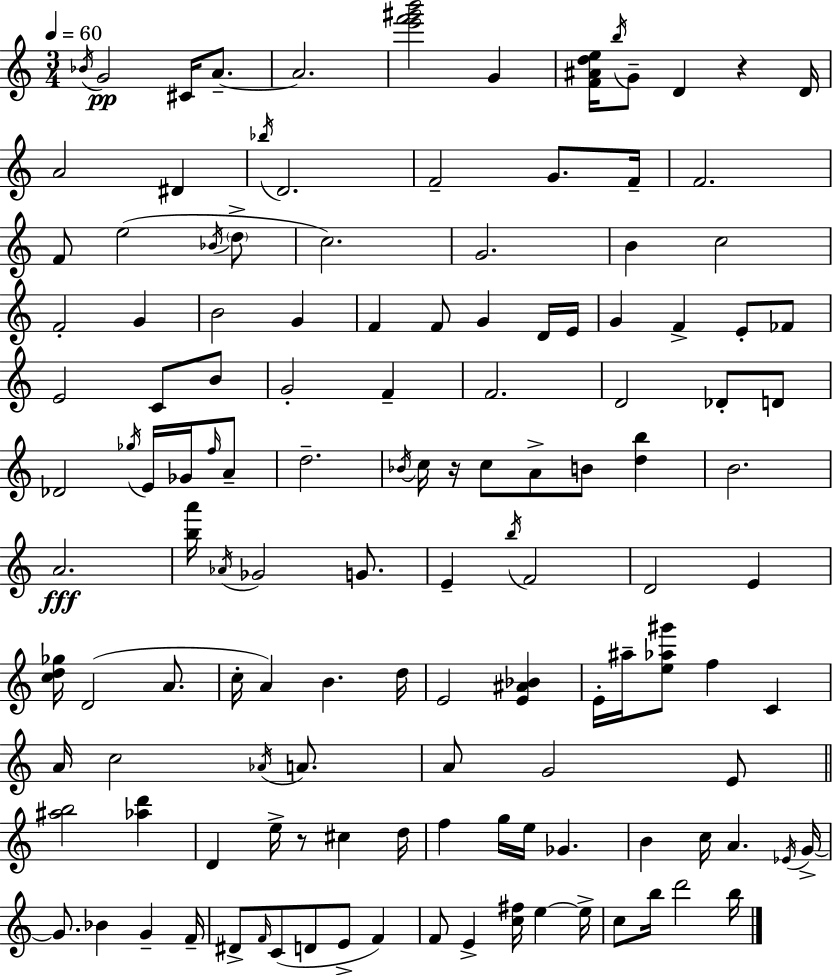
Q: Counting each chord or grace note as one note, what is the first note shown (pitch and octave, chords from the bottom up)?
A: Bb4